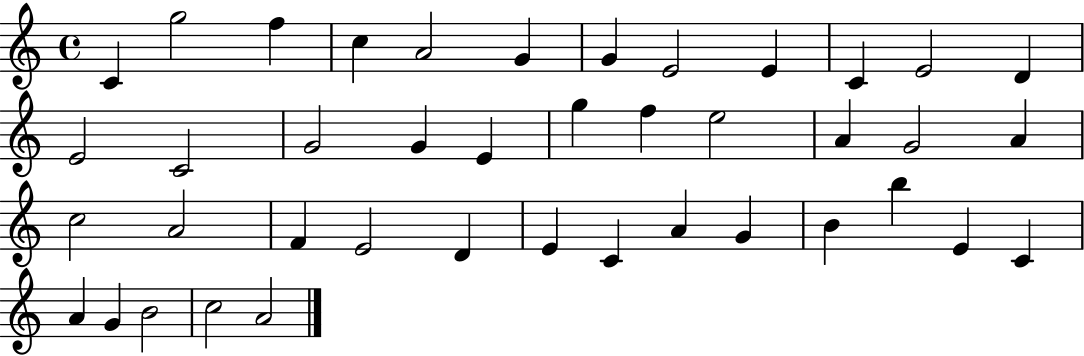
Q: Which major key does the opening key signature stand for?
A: C major